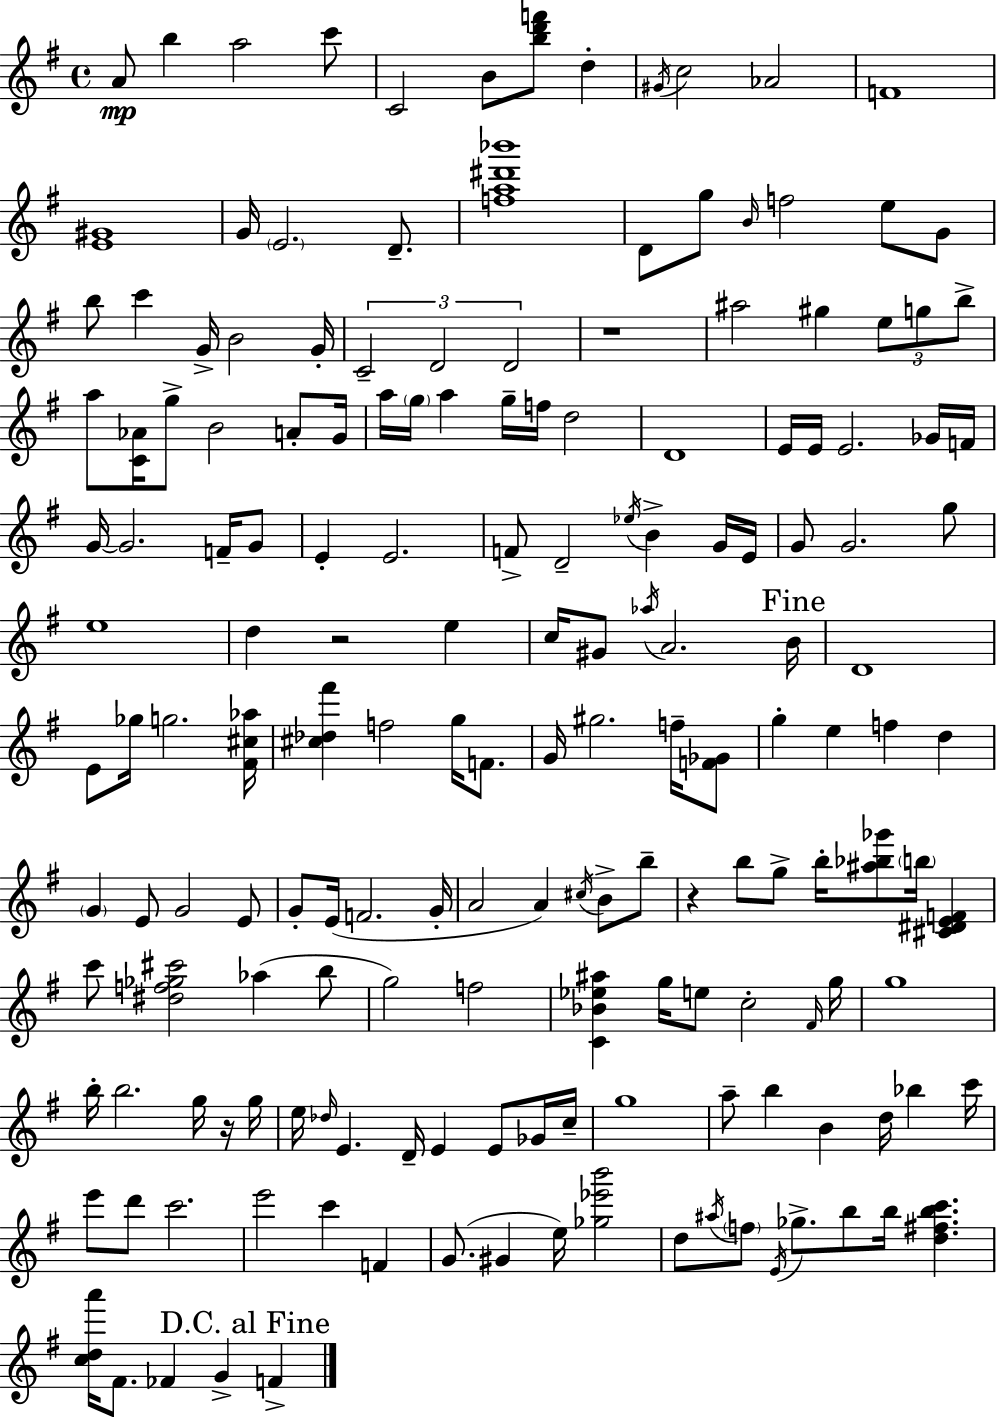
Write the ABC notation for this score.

X:1
T:
M:C
L:1/8
K:Em
!mp!A b2 a4 c' | C4 B [bd'=f'] .d2 | {/^G/2} c4 _A4 | =F8 |
[E^G]8 | G/2 E6 !tenuto!D3/2 | [=fa^d'_b']8 | D g {B/2} =f4 e G |
b c'2 !accent!G/2 B4 .G/2 | (3!tenuto!C4 D4 D4 | z8 | ^a4 ^g2 (3e =g !accent!b |
a [C_A]/2 !accent!g B4 .=A G/2 | a/2 g/2 a2 !tenuto!g/2 =f/2 d4 | D8 | E/2 E/2 E6 _G/2 =F/2 |
G/2- G6 !tenuto!=F/2 G | .E2 E6 | !accent!=F !tenuto!D4 {/_e/2} !accent!B2 G/2 =E/2 | G G6 g |
e8 | d2 z4 e2 | c/2 ^G {/_a/2} =A6 B/2 "^Fine"| D8 |
E _g/2 =g6 [F^c_a]/2 | [^c_df']2 =f4 g/2 =F3/2 | G/2 ^g6 !tenuto!=f/2 [=F_G] | .g2 e2 =f2 d2 |
G2 E G4 E | .G (E/2 =F6 .G/2 | A4 A2) {/^c/2} !accent!B !tenuto!b | z2 b !accent!g .b/2 [^a_b_g'] =b/2 [^C^DE=F]2 |
c' [^d=f_g^c']4 (_a2 b | g4) =f4 | [C_B_e^a]2 g/2 =e .c4 {F/2} g/2 | g8 |
.b/2 b6 g/2 z/2 g/2 | e/2 {_d/2} E3 !tenuto!=D/2 E2 E _G/2 !tenuto!c/2 | g8 | !tenuto!a b2 B2 d/2 _b2 c'/2 |
e' d' c'6 | e'4 c'2 =F2 | (G3/2 ^G2 e/2) [_g_e'b']4 | d {/^a/2} =f {/E/2} !accent!_g3/2 b b/2 [d^fbc']3 |
[cda']/2 F3/2 _F2 !accent!G2 !accent!=F2 "^D.C. al Fine"|]